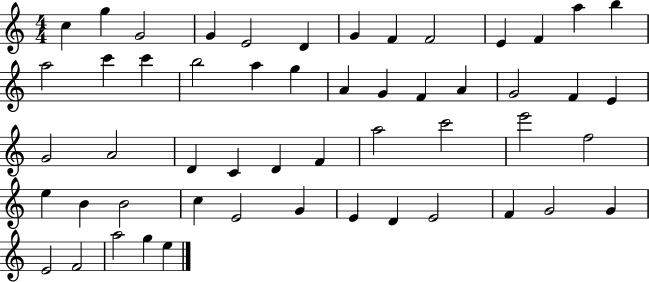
X:1
T:
M:4/4
L:1/8
K:C
c2 g2 G4 | G2 E4 D2 | G2 F2 F4 | E2 F2 a2 b2 |
a4 c'2 c'2 | b4 a2 g2 | A2 G2 F2 A2 | G4 F2 E2 |
G4 A4 | D2 C2 D2 F2 | a4 c'4 | e'4 f4 |
e2 B2 B4 | c2 E4 G2 | E2 D2 E4 | F2 G4 G2 |
E4 F4 | a4 g2 e2 |]